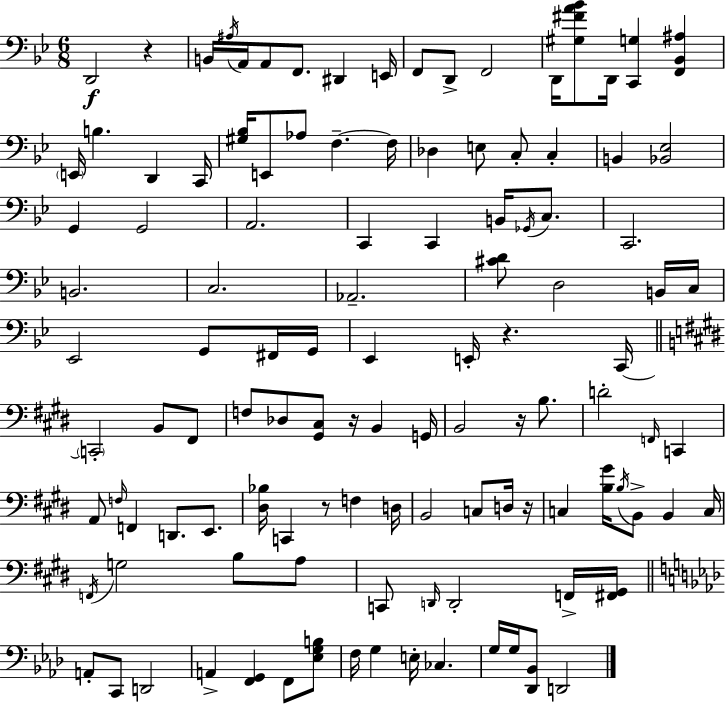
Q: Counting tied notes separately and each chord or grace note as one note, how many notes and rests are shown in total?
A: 115